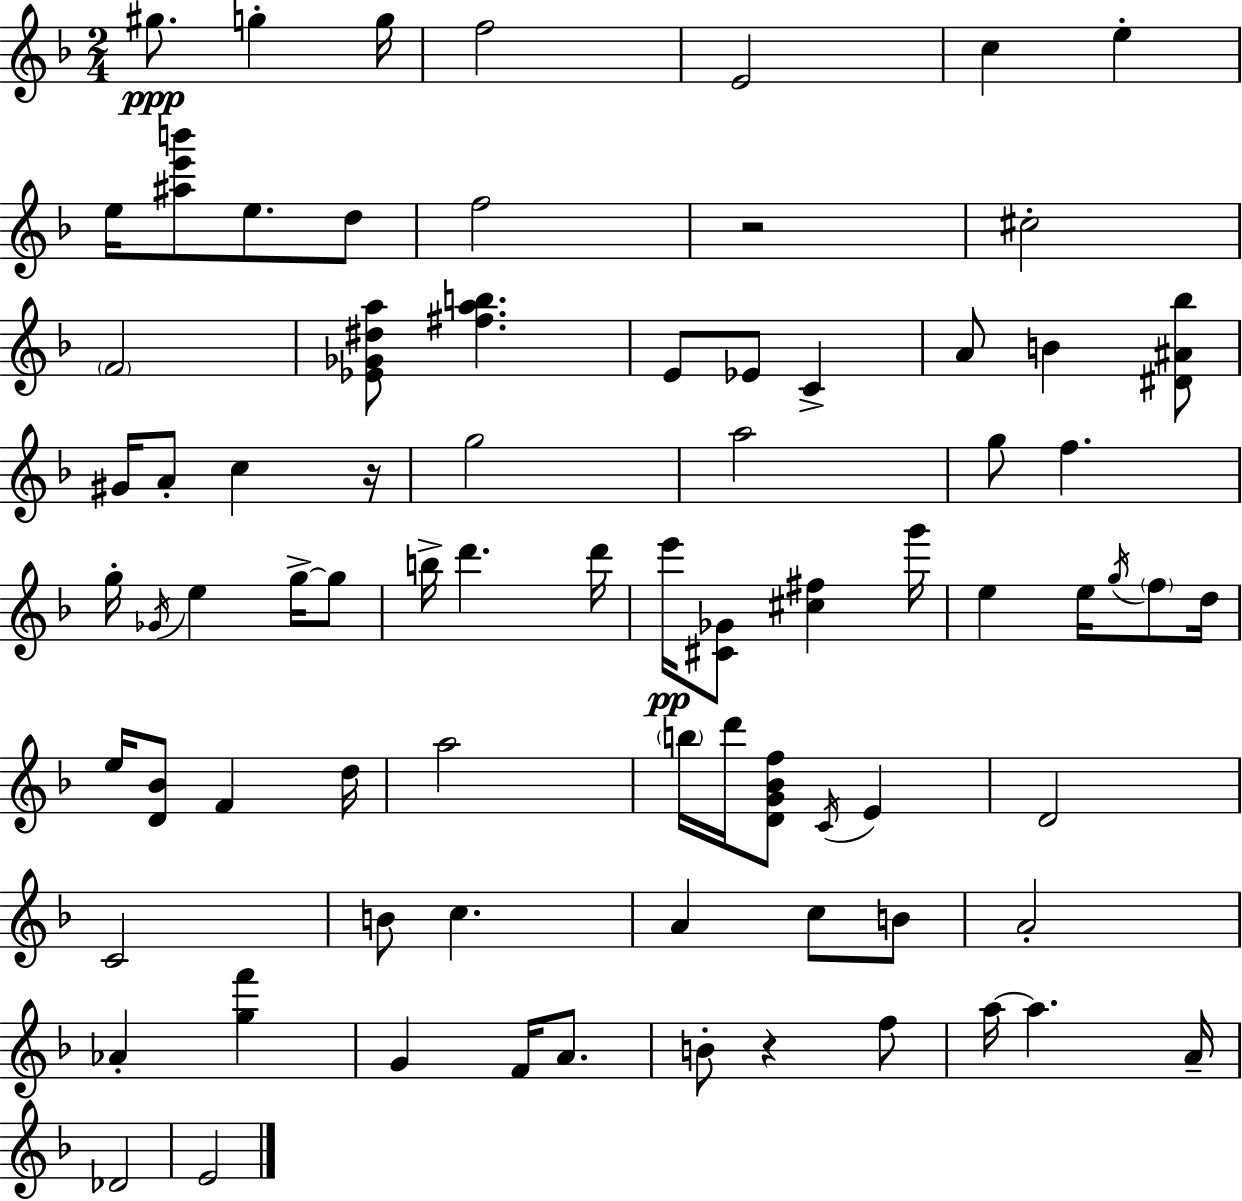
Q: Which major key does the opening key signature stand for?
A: F major